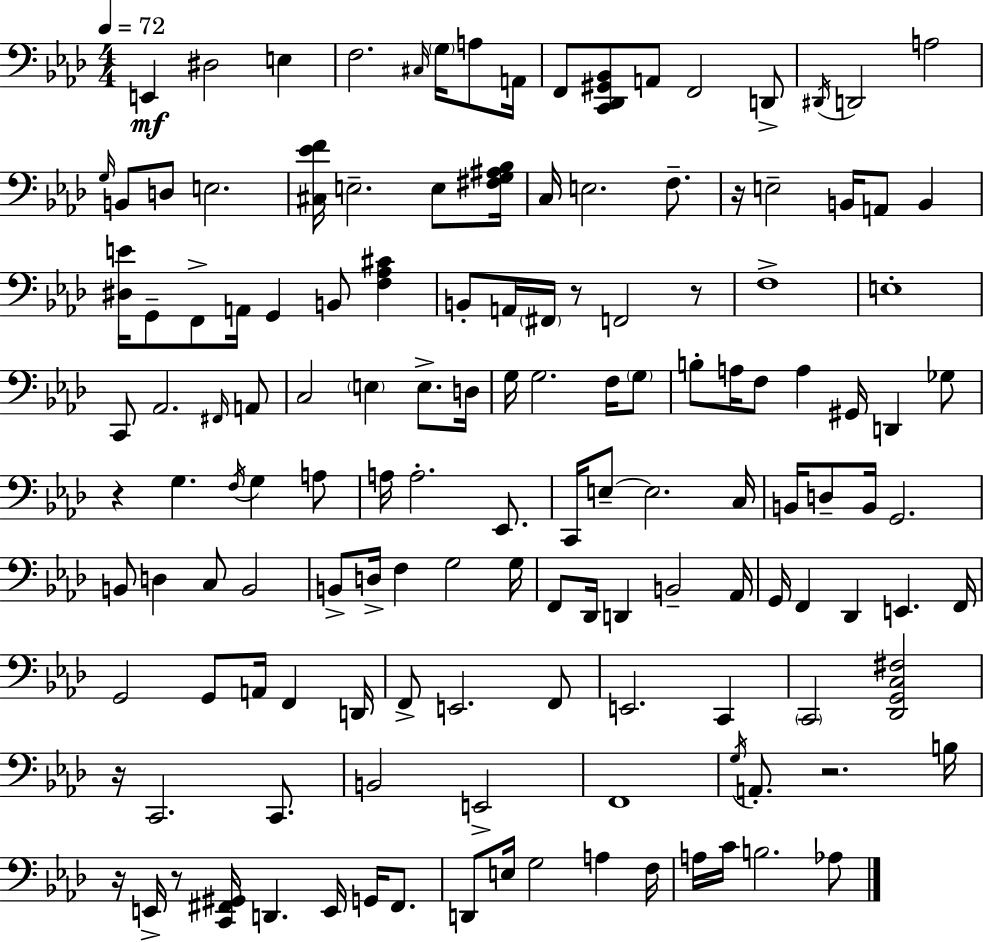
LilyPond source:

{
  \clef bass
  \numericTimeSignature
  \time 4/4
  \key f \minor
  \tempo 4 = 72
  e,4\mf dis2 e4 | f2. \grace { cis16 } \parenthesize g16 a8 a,16 | f,8 <c, des, gis, bes,>8 a,8 f,2 d,8-> | \acciaccatura { dis,16 } d,2 a2 | \break \grace { g16 } b,8 d8 e2. | <cis ees' f'>16 e2.-- e8 <fis g ais bes>16 | c16 e2. f8.-- | r16 e2-- b,16 a,8 b,4 | \break <dis e'>16 g,8-- f,8-> a,16 g,4 b,8 <f aes cis'>4 | b,8-. a,16 \parenthesize fis,16 r8 f,2 r8 | f1-> | e1-. | \break c,8 aes,2. \grace { fis,16 } a,8 | c2 \parenthesize e4 e8.-> d16 | g16 g2. f16 \parenthesize g8 | b8-. a16 f8 a4 gis,16 d,4 ges8 | \break r4 g4. \acciaccatura { f16 } g4 a8 | a16 a2.-. ees,8. | c,16 e8--~ e2. c16 | b,16 d8-- b,16 g,2. | \break b,8 d4 c8 b,2 | b,8-> d16-> f4 g2 g16 | f,8 des,16 d,4 b,2-- aes,16 | g,16 f,4 des,4 e,4. f,16 | \break g,2 g,8 a,16 f,4 d,16 | f,8-> e,2. f,8 | e,2. c,4 | \parenthesize c,2 <des, g, c fis>2 | \break r16 c,2. c,8. | b,2 e,2-> | f,1 | \acciaccatura { g16 } a,8.-. r2. b16 | \break r16 e,16-> r8 <c, fis, gis,>16 d,4. e,16 g,16 fis,8. | d,8 e16 g2 a4 f16 | a16 c'16 b2. aes8 | \bar "|."
}